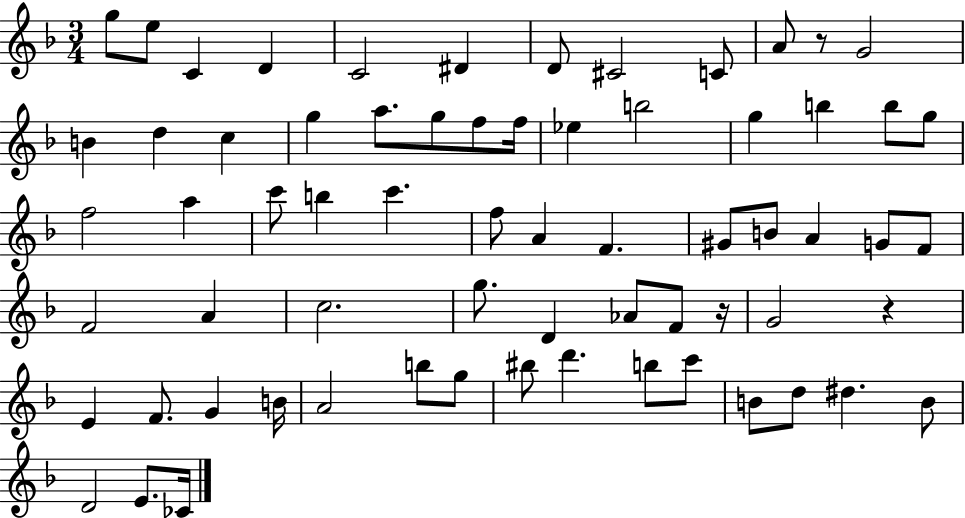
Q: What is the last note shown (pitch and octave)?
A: Cb4